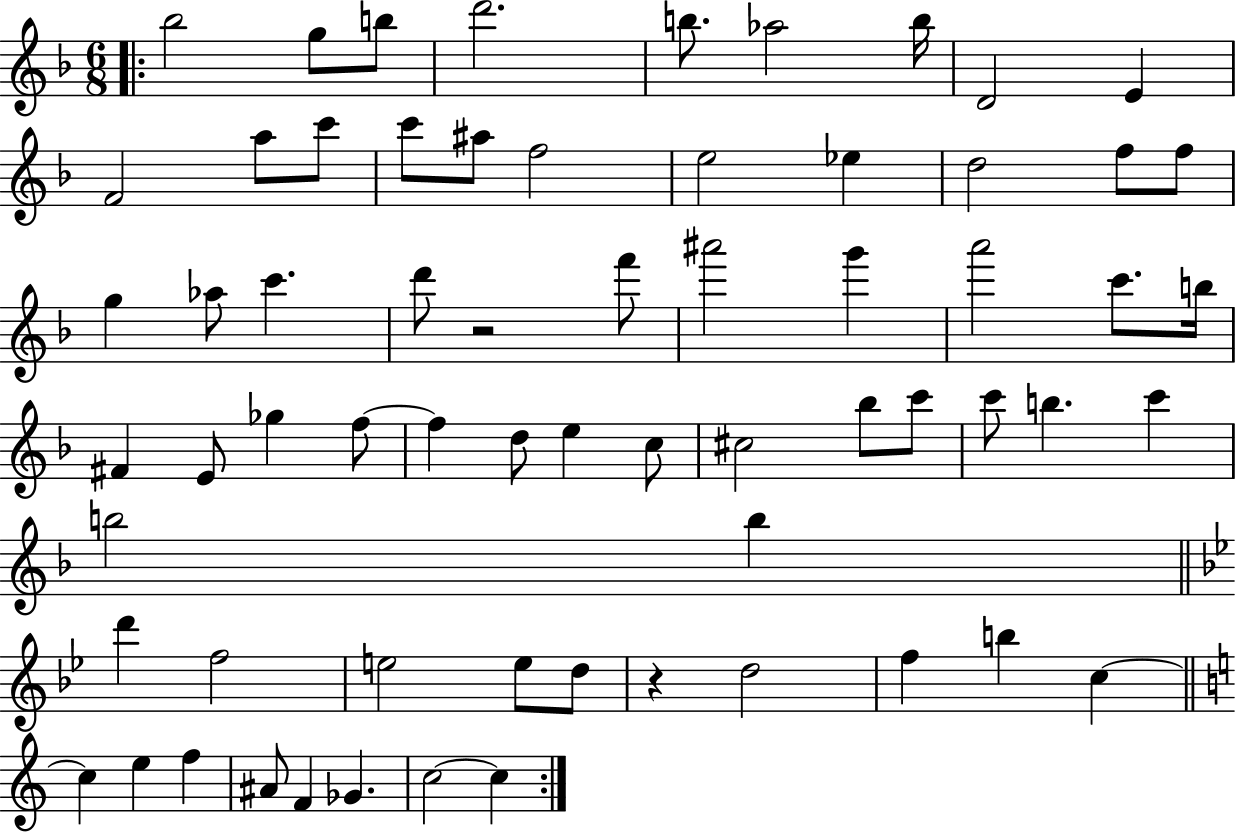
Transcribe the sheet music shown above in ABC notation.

X:1
T:
M:6/8
L:1/8
K:F
|: b4 g =b | d'6 | =b3/2 _a4 =b/2 | D4 E2 |
F4 a c' | c' ^a f4 | e4 _e2 | d4 f f |
g2 _a c'3 | d' z4 f' | ^a'4 g'2 | a'4 c'3/2 =b/2 |
^F2 E _g2 =f- | f2 d e2 c | ^c4 b =c' | c' =b3 c'2 |
=b4 =b2 ||
K:Gm
d'2 f4 | =e4 =e d | z2 d4 | f2 =b2 c2- ||
K:C
c2 e2 f2 | ^A F2 _G3 | c4- c2 :|